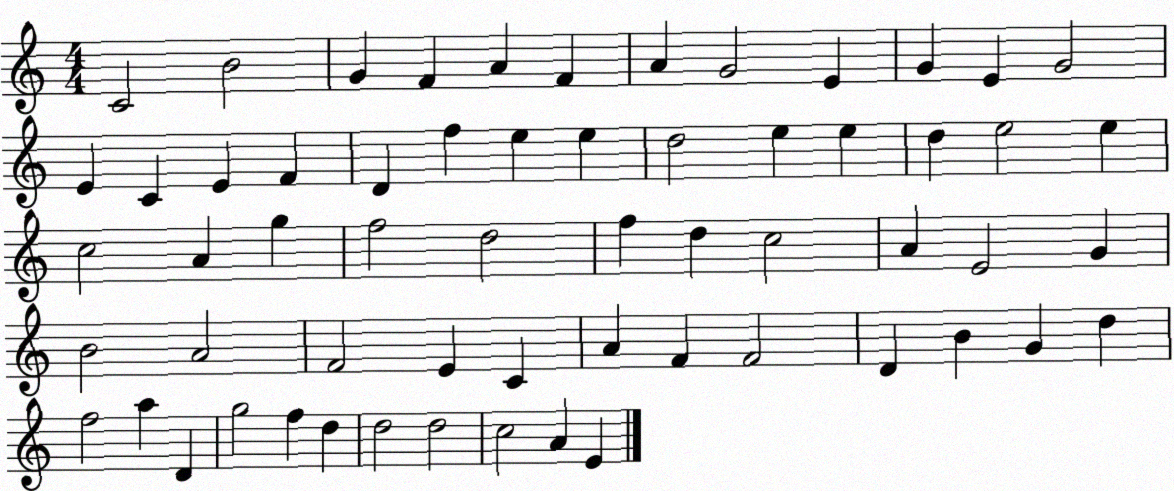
X:1
T:
M:4/4
L:1/8
K:C
C4 B4 | G2 F2 A2 F2 | A2 G4 E2 | G2 E2 G4 |
E2 C2 E2 F2 | D2 f2 e2 e2 | d4 e2 e2 | d2 e4 e2 |
c4 A2 g2 | f4 d4 | f2 d2 c4 | A2 E4 G2 |
B4 A4 | F4 E2 C2 | A2 F2 F4 | D2 B2 G2 d2 |
f4 a2 D2 | g4 f2 d2 | d4 d4 | c4 A2 E2 |]